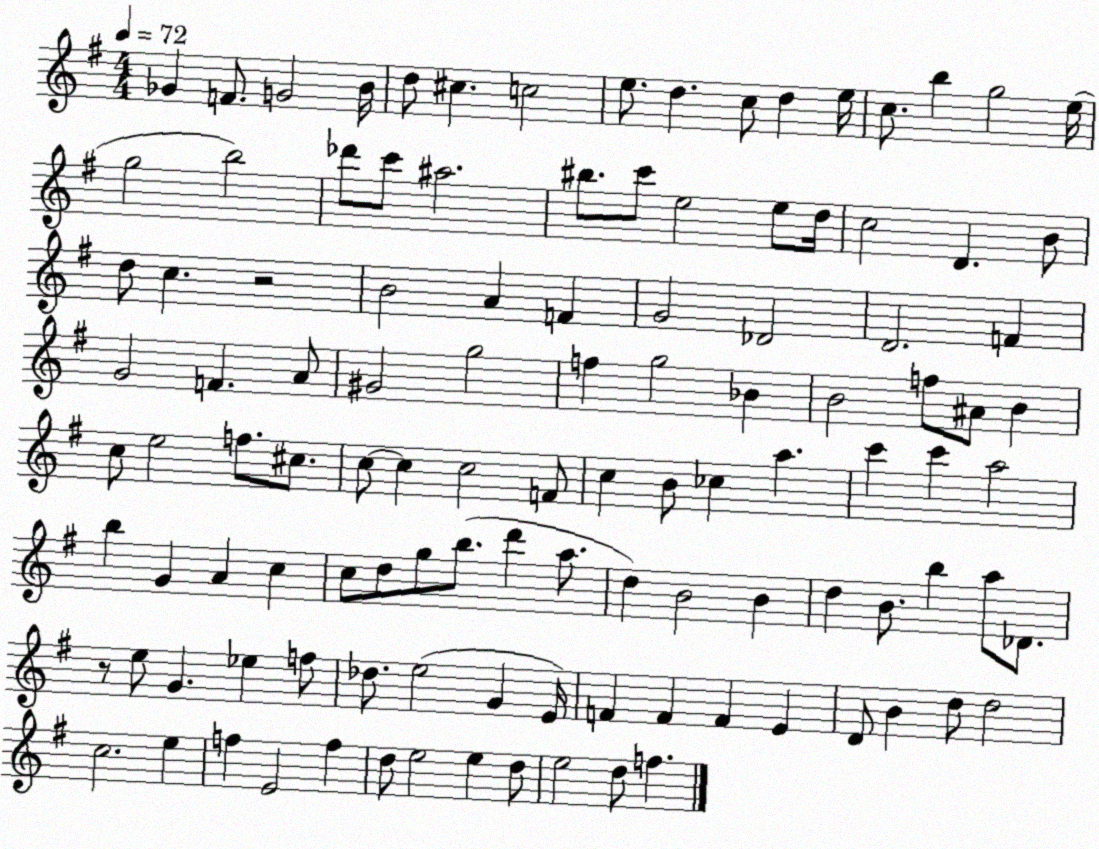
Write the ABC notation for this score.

X:1
T:
M:4/4
L:1/8
Q:1/4=72
K:G
_G2 =F3/2 =G4 B/2 | d ^c3 =c4 | e3/2 d3 c d2 e/2 | c3/2 b2 g4 (e/2 |
g4 b4) | _d' c' ^a6 | ^b3/2 c' e4 e d/2 | c4 D3 B |
d c3 z4 | B4 A2 =F2 | G4 _D4 | D6 =F2 |
G4 =F3 A | ^G4 =g4 | =f2 g4 _B2 | B4 =f ^A B2 |
c e4 =f3/2 ^c3/2 | c- c2 c4 =F | c2 B _c2 a3 | c'2 c'2 a4 |
b2 G2 A2 c2 | c d g (b3/2 d'2 a3/2 | d2) B4 B2 | d2 B3/2 b2 a _D3/2 |
z e G3 _e2 =f | _d3/2 (e4 G2 E/2) | =F2 =F2 =F2 E2 | D B2 d d4 |
c6 e2 | =f2 E4 =f2 | d e4 e2 d | e4 d =f3 |]